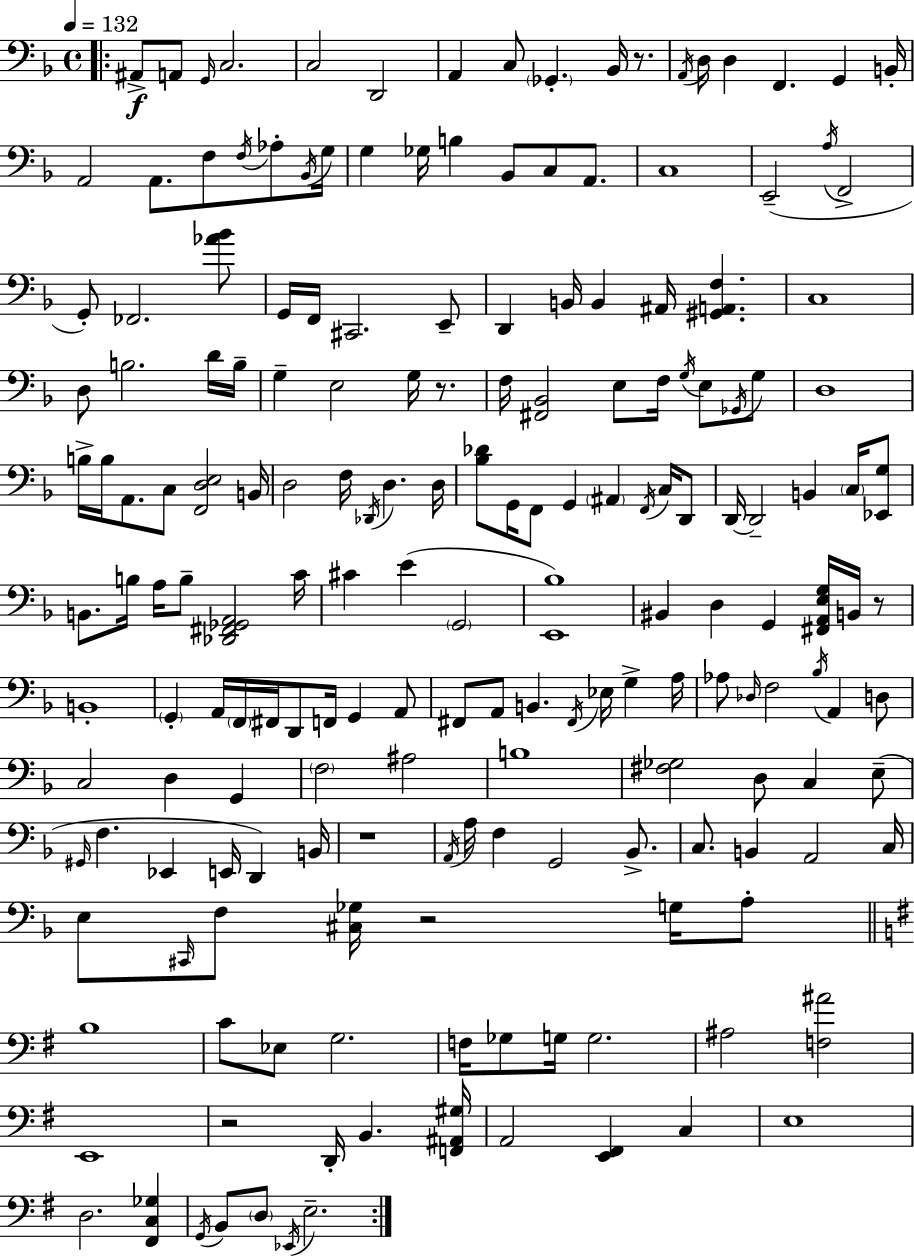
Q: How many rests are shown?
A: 6